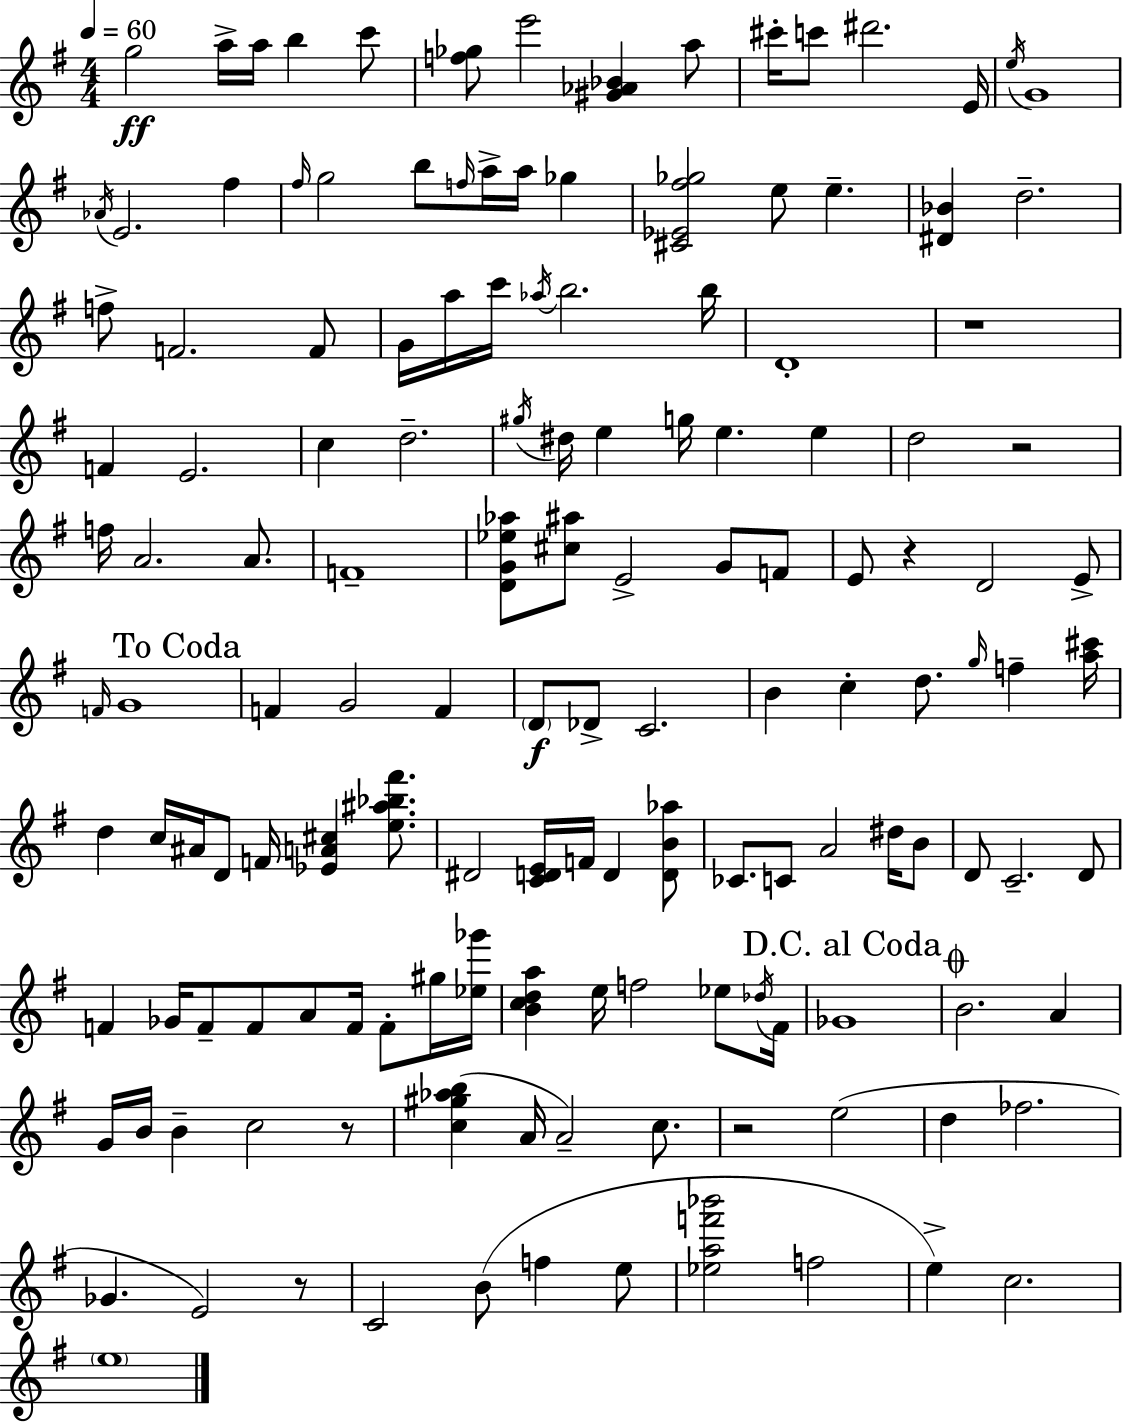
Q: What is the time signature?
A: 4/4